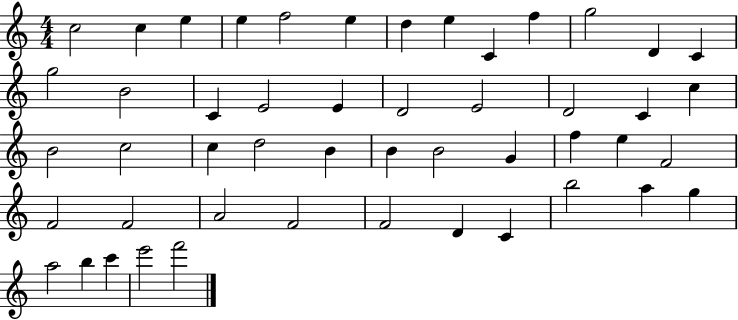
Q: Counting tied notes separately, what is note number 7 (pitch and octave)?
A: D5